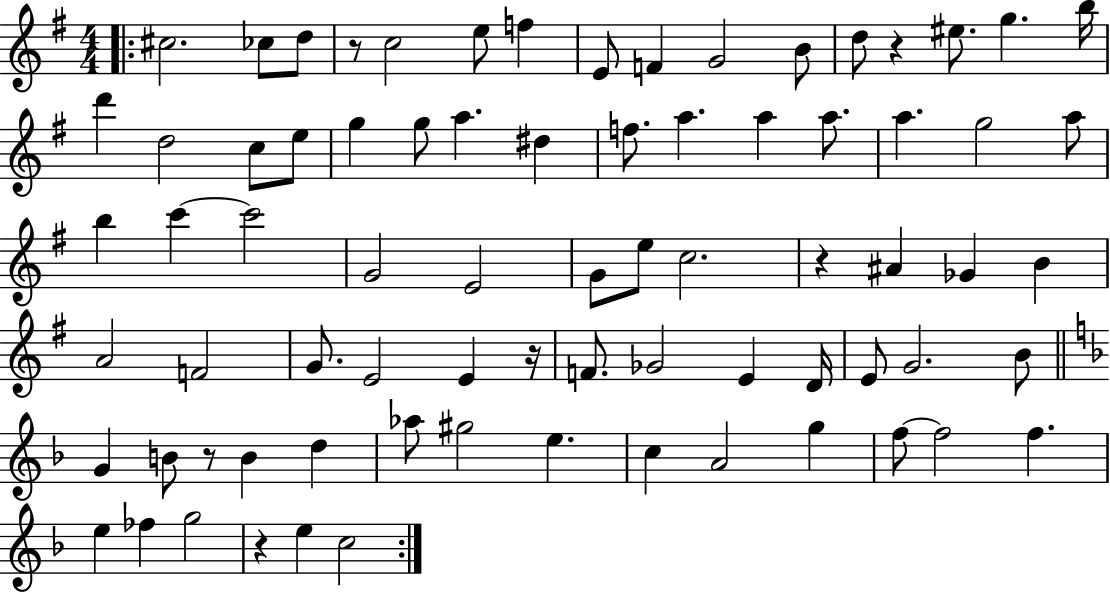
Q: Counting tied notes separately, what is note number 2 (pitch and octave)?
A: Cb5